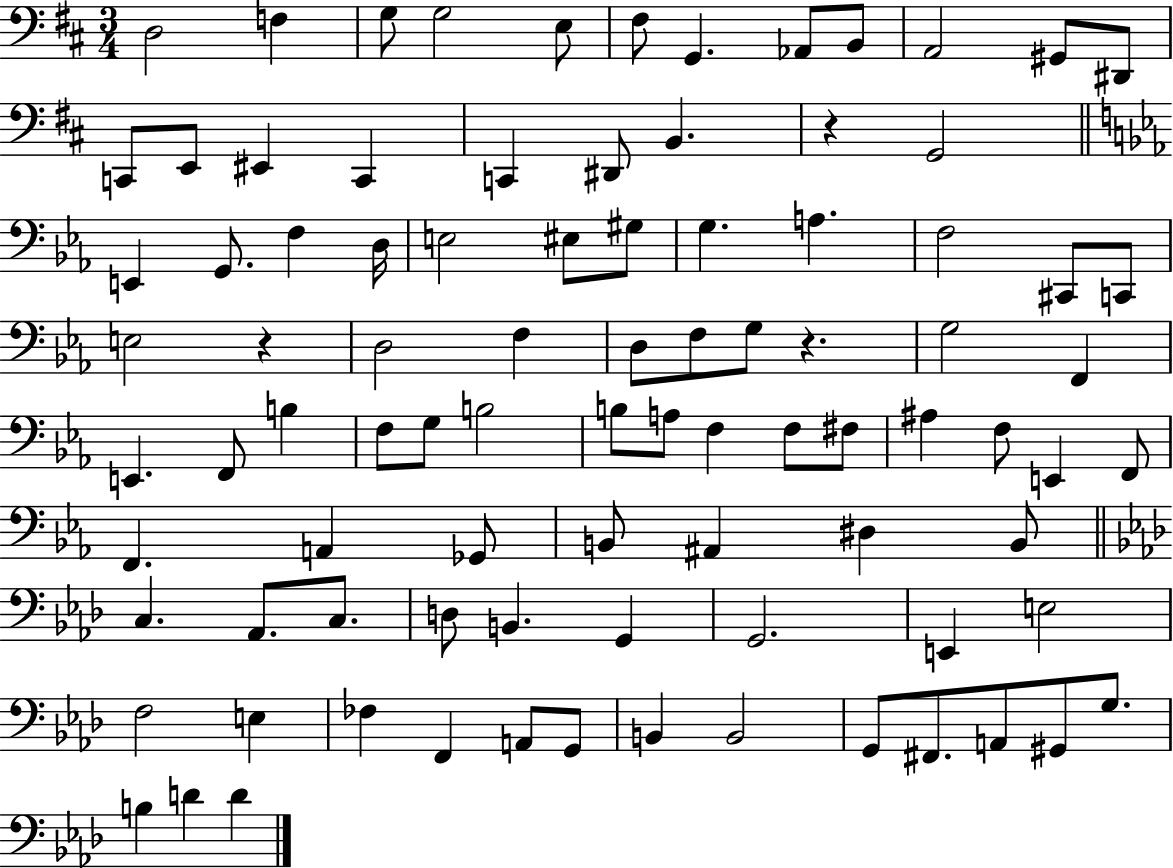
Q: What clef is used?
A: bass